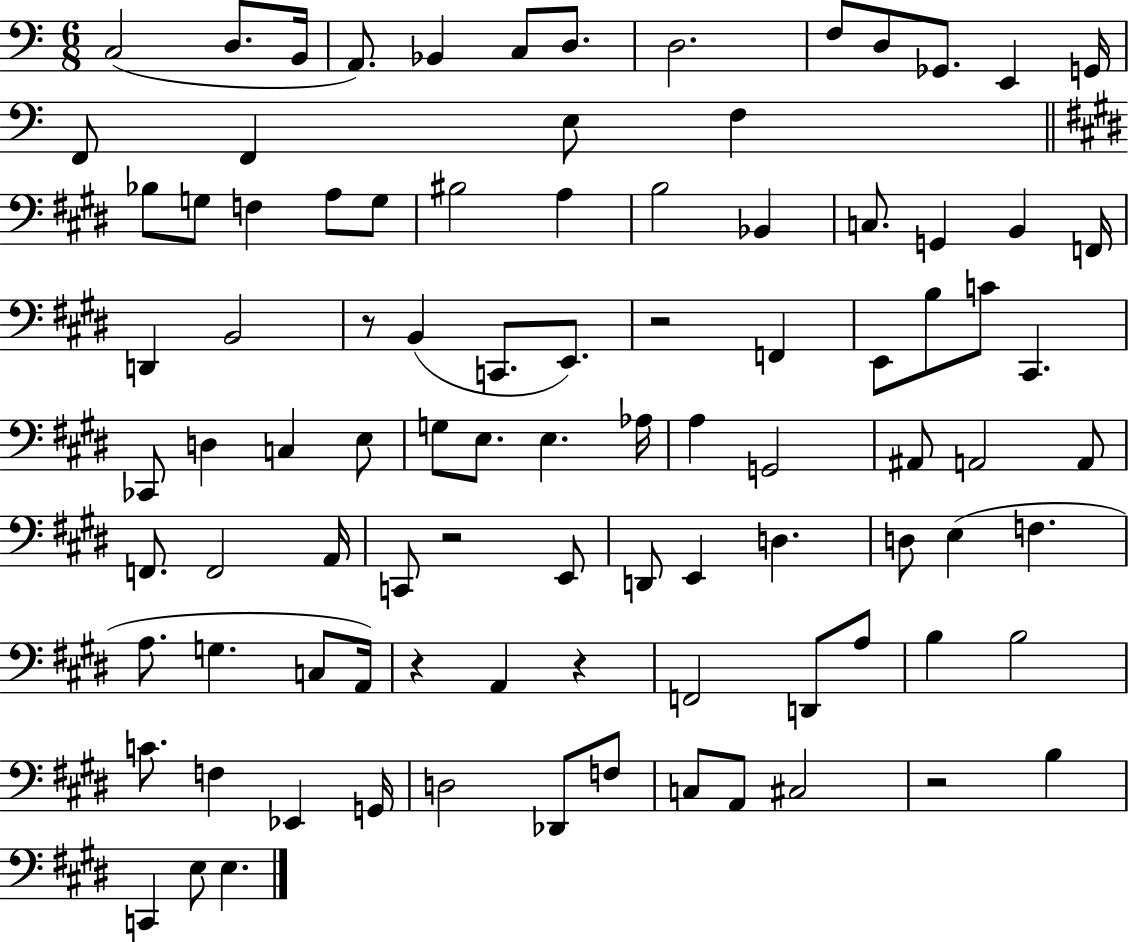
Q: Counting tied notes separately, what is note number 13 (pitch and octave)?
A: G2